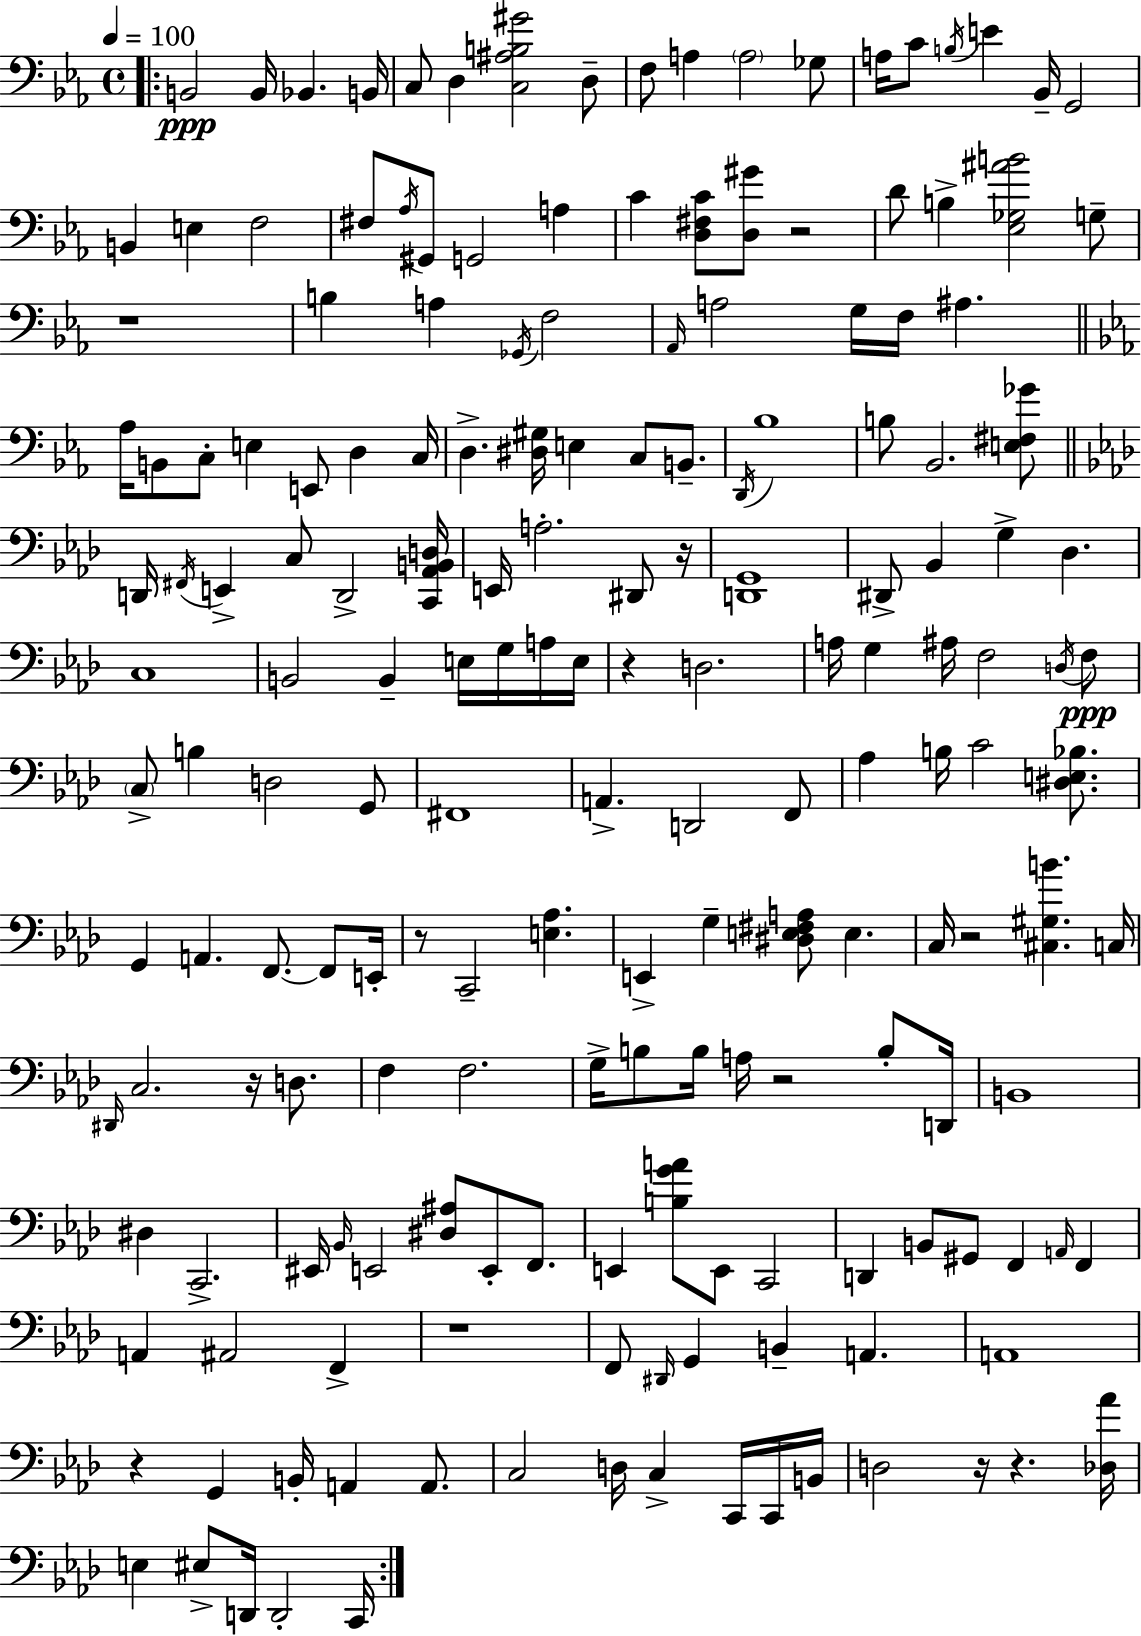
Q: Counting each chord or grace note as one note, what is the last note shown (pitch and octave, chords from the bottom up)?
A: C2